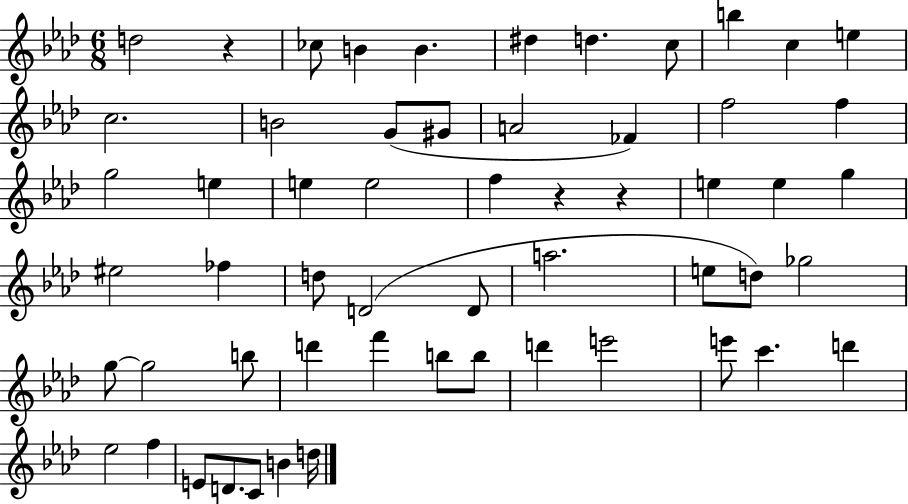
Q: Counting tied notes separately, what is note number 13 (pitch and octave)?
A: G4